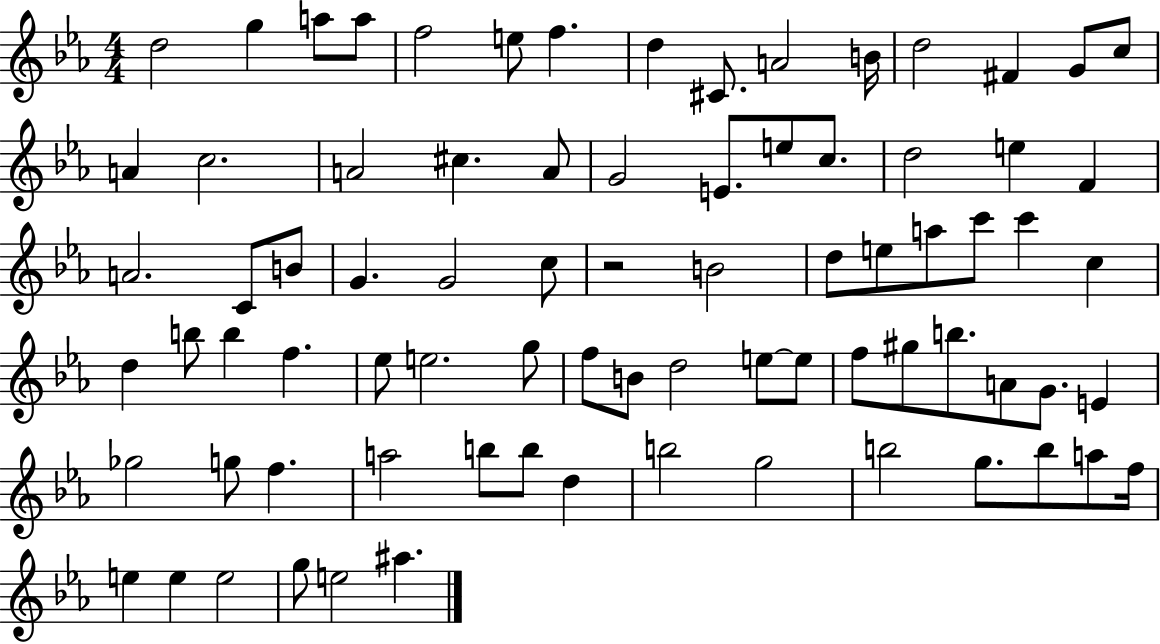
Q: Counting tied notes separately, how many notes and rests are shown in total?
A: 79